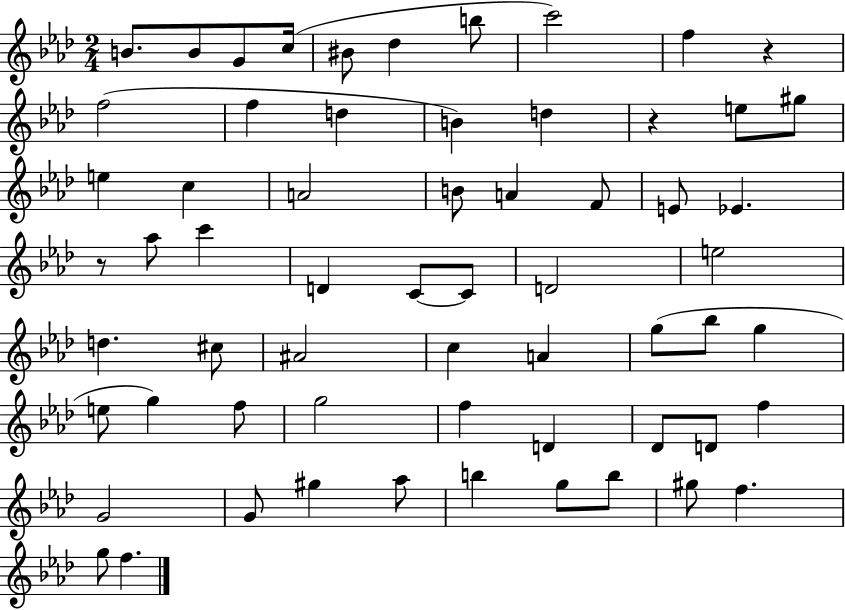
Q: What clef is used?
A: treble